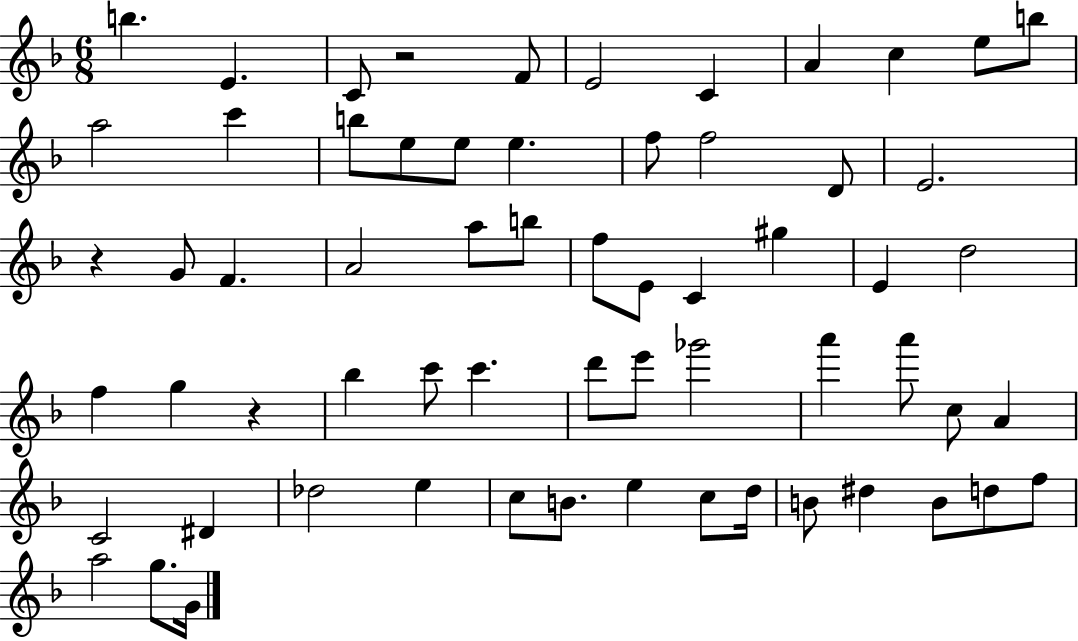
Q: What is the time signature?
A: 6/8